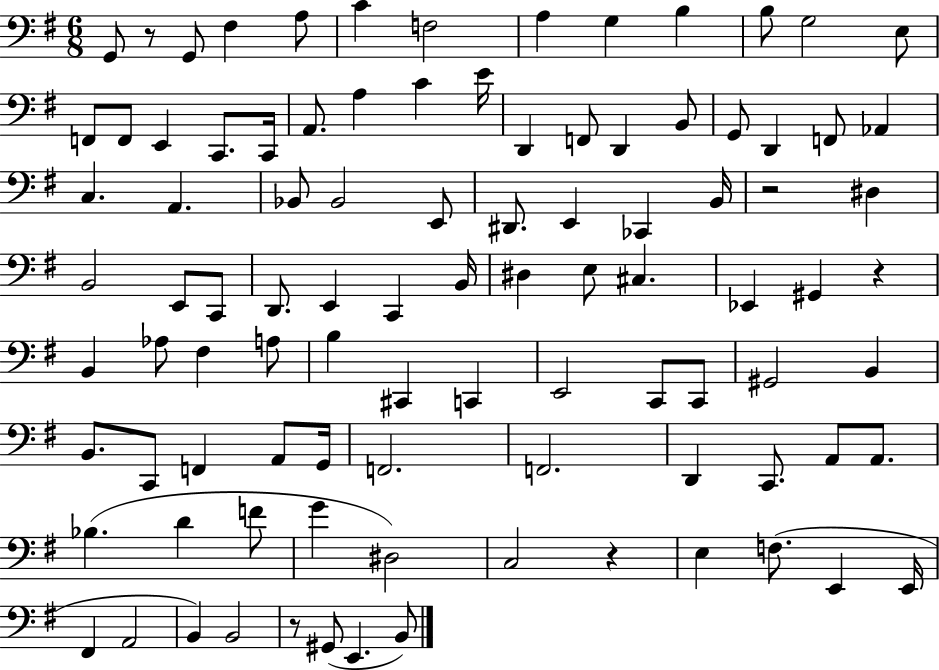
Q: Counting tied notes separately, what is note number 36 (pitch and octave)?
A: E2